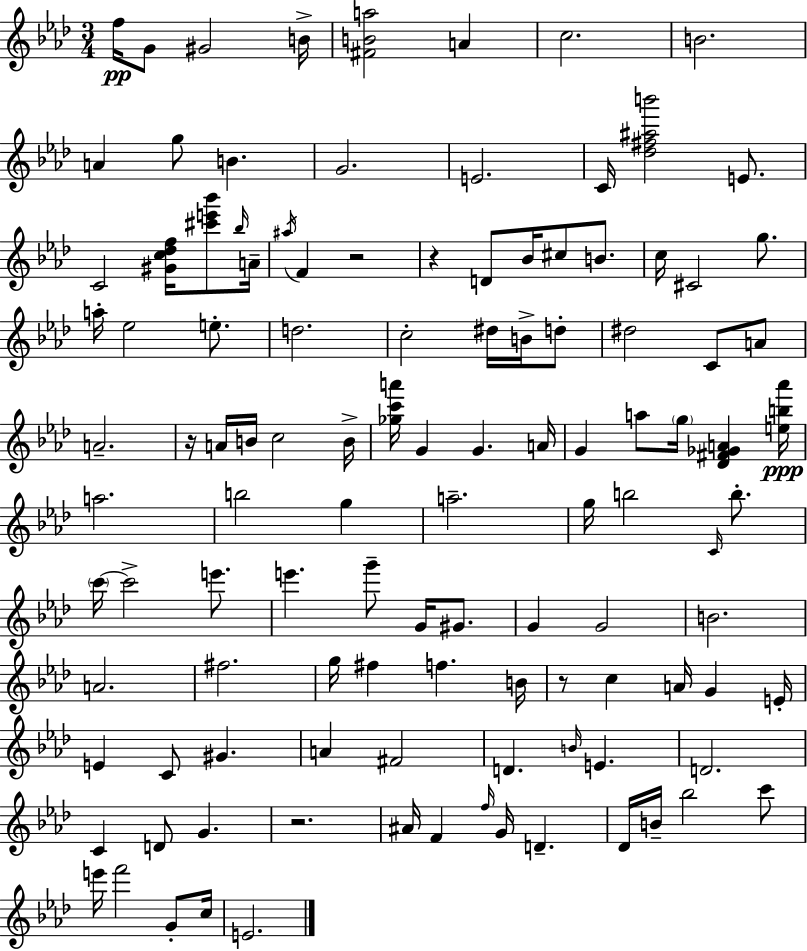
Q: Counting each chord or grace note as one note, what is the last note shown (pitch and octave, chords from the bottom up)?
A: E4